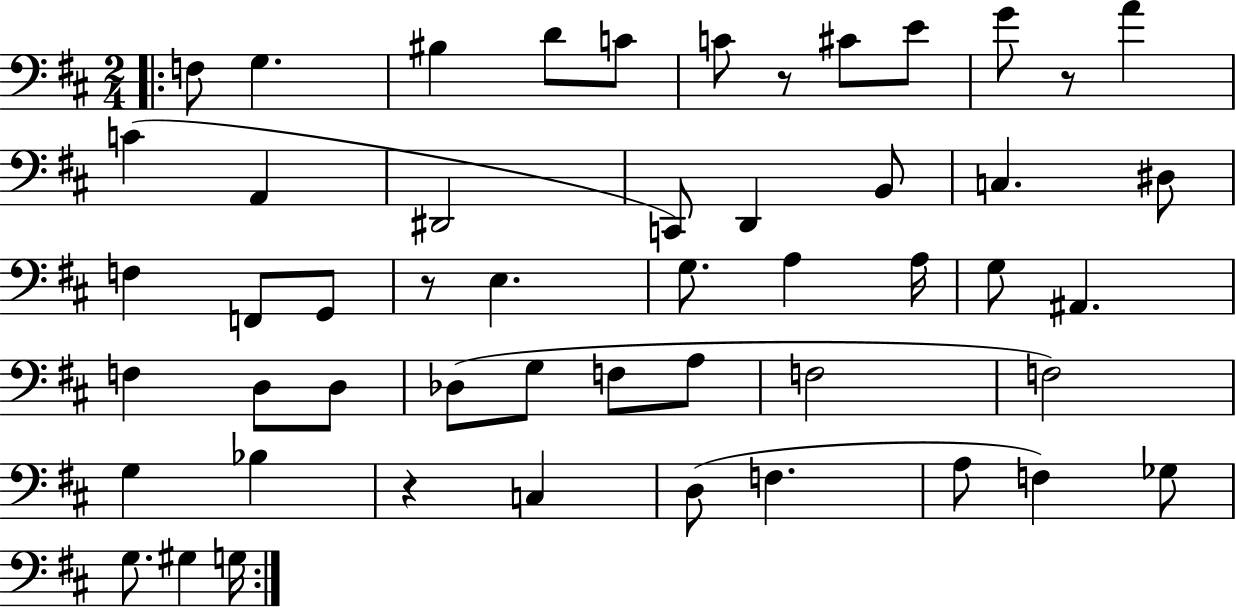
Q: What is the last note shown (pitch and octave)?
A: G3